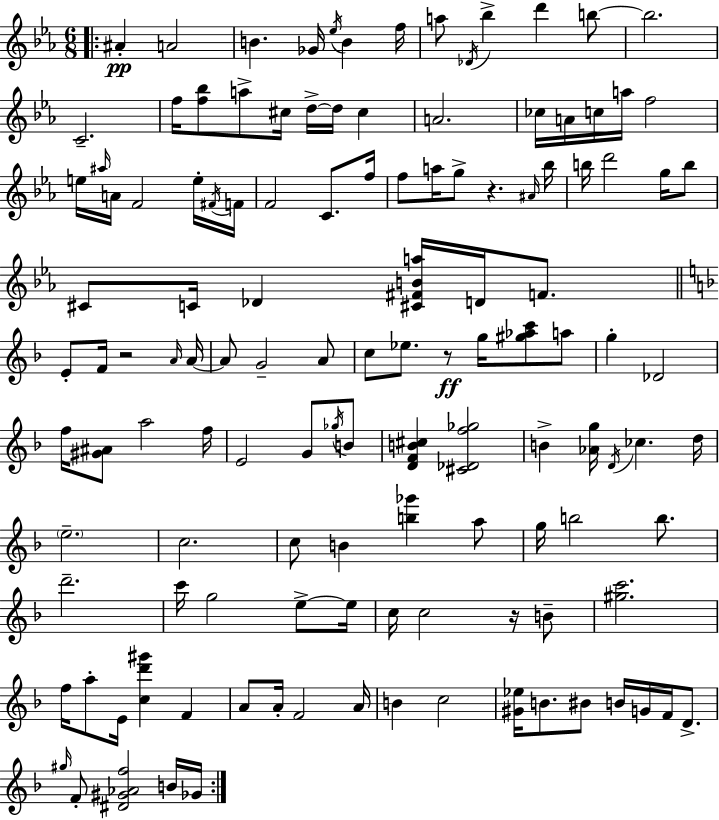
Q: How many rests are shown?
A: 4